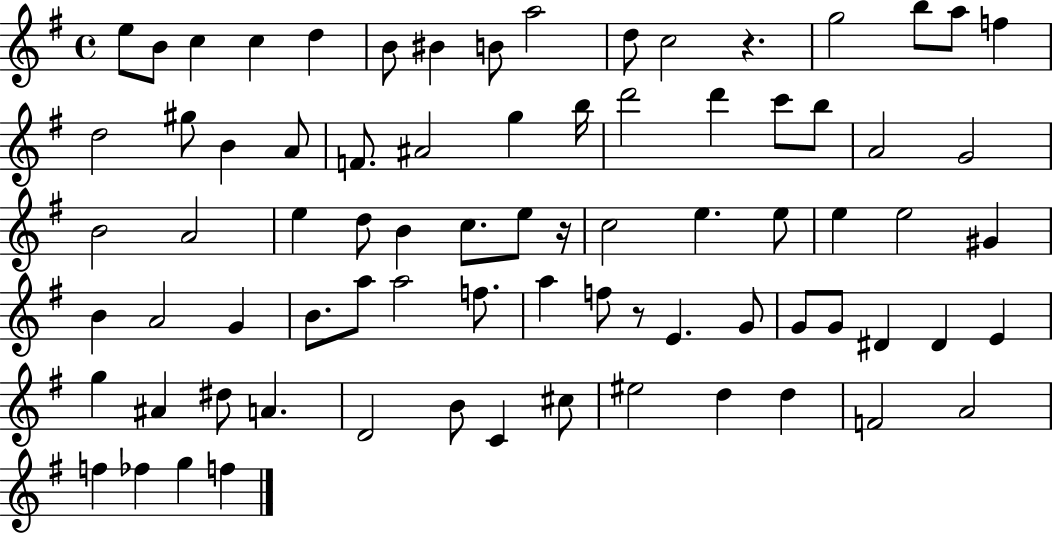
E5/e B4/e C5/q C5/q D5/q B4/e B#4/q B4/e A5/h D5/e C5/h R/q. G5/h B5/e A5/e F5/q D5/h G#5/e B4/q A4/e F4/e. A#4/h G5/q B5/s D6/h D6/q C6/e B5/e A4/h G4/h B4/h A4/h E5/q D5/e B4/q C5/e. E5/e R/s C5/h E5/q. E5/e E5/q E5/h G#4/q B4/q A4/h G4/q B4/e. A5/e A5/h F5/e. A5/q F5/e R/e E4/q. G4/e G4/e G4/e D#4/q D#4/q E4/q G5/q A#4/q D#5/e A4/q. D4/h B4/e C4/q C#5/e E#5/h D5/q D5/q F4/h A4/h F5/q Fb5/q G5/q F5/q